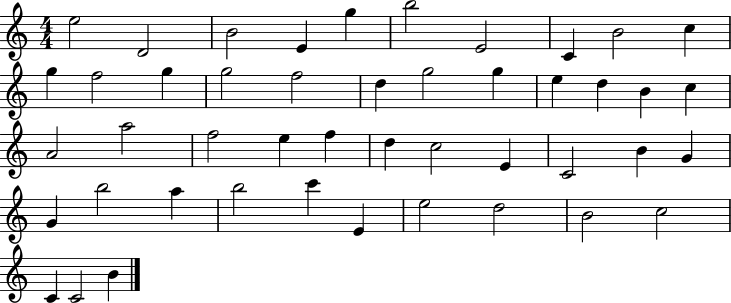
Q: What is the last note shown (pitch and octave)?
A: B4